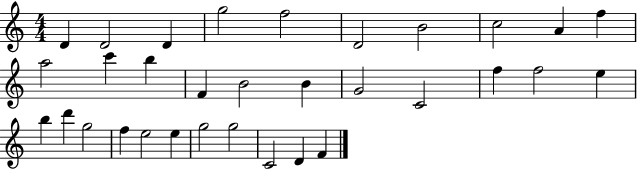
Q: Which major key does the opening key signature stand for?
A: C major